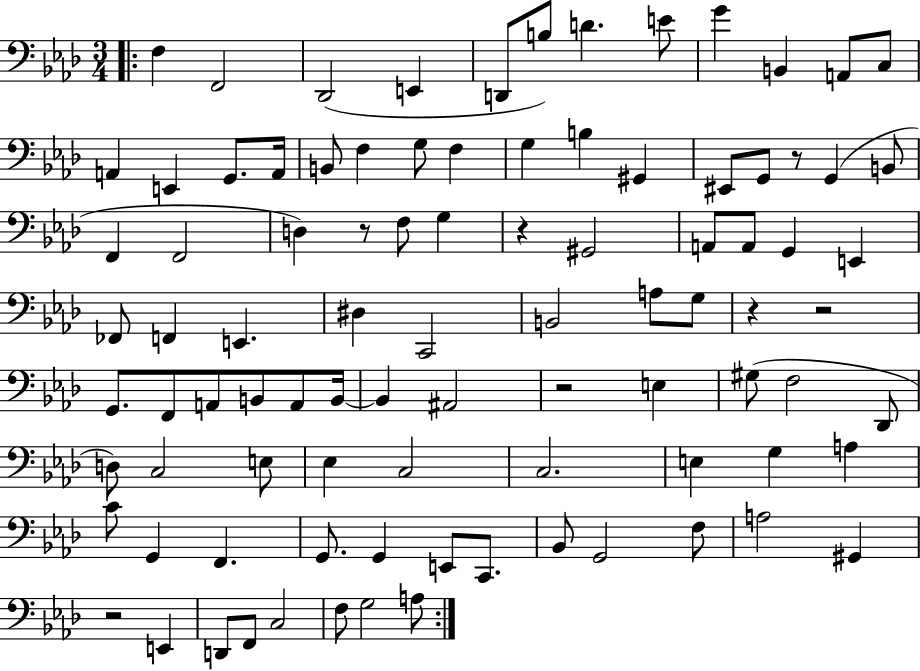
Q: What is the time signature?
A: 3/4